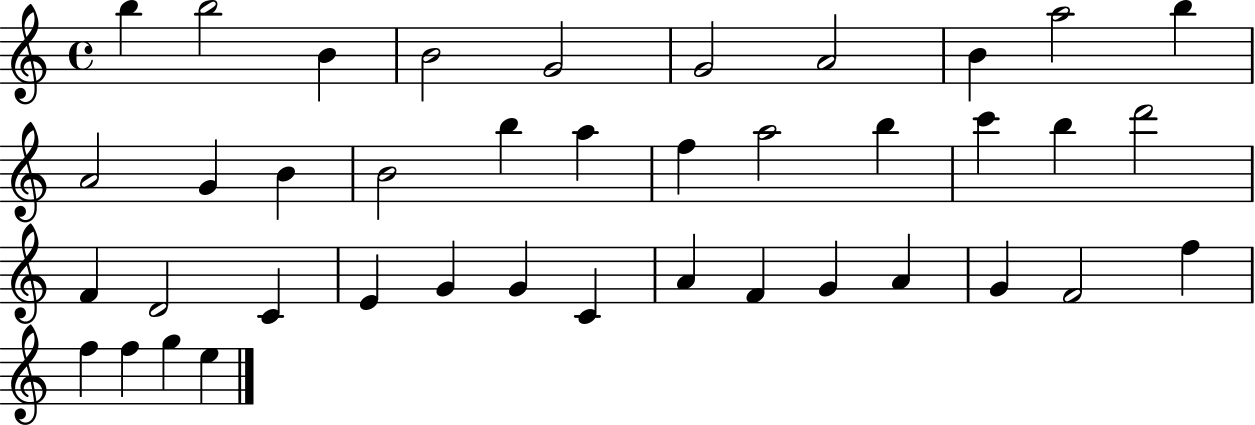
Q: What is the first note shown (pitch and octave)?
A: B5